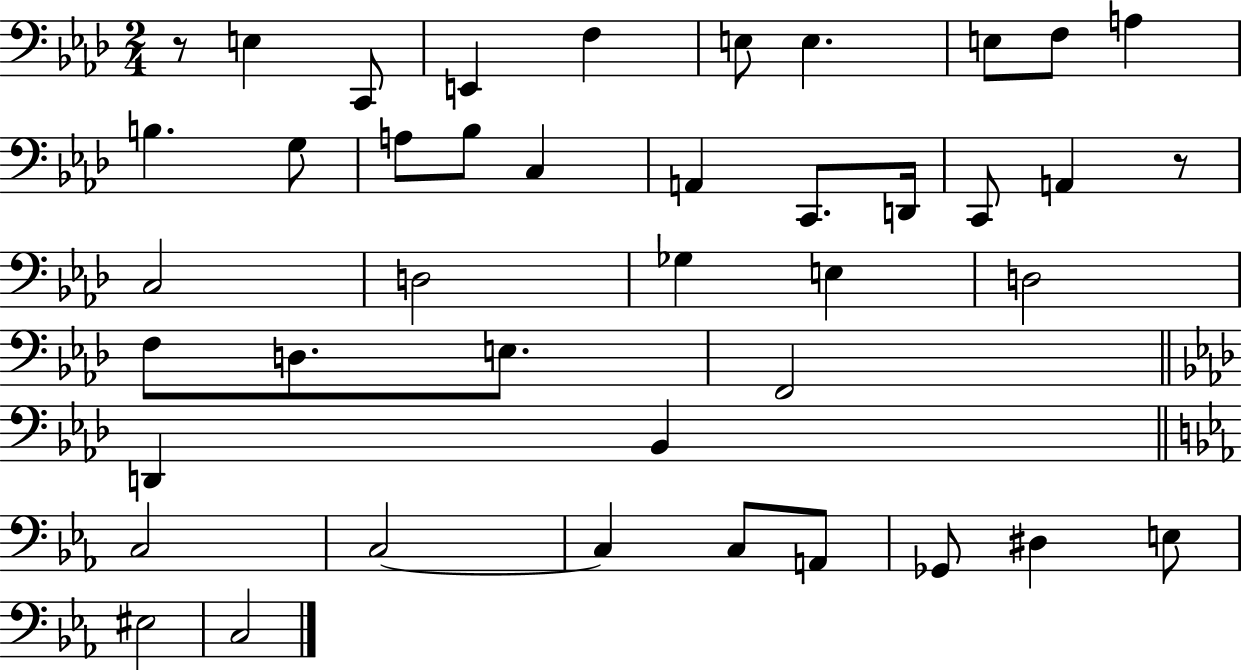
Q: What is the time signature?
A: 2/4